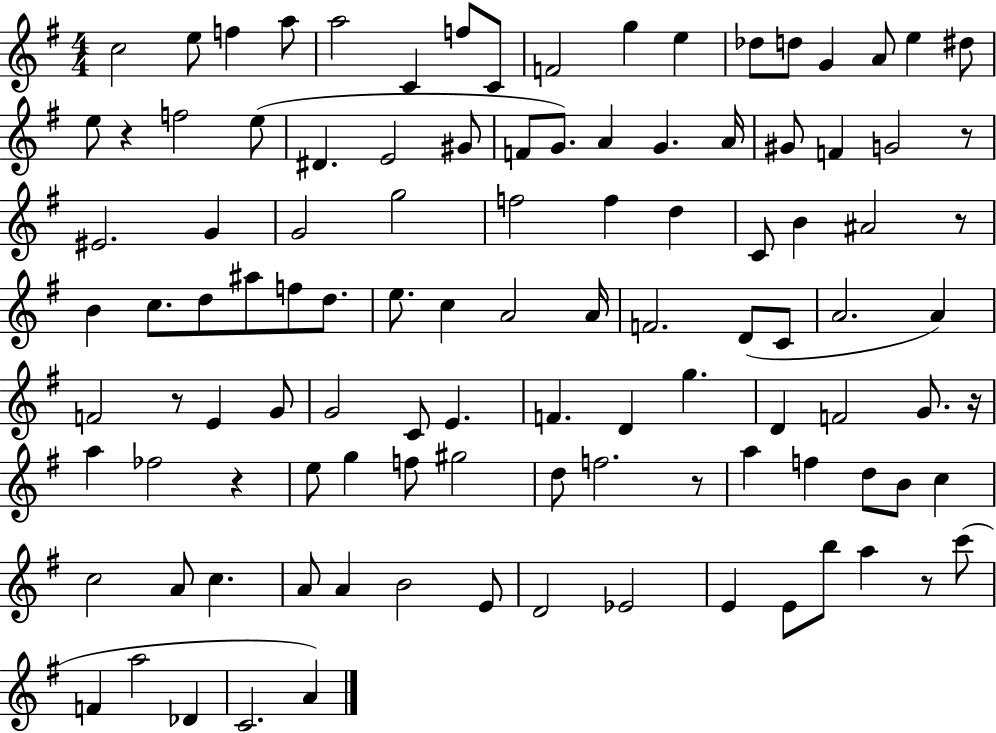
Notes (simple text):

C5/h E5/e F5/q A5/e A5/h C4/q F5/e C4/e F4/h G5/q E5/q Db5/e D5/e G4/q A4/e E5/q D#5/e E5/e R/q F5/h E5/e D#4/q. E4/h G#4/e F4/e G4/e. A4/q G4/q. A4/s G#4/e F4/q G4/h R/e E#4/h. G4/q G4/h G5/h F5/h F5/q D5/q C4/e B4/q A#4/h R/e B4/q C5/e. D5/e A#5/e F5/e D5/e. E5/e. C5/q A4/h A4/s F4/h. D4/e C4/e A4/h. A4/q F4/h R/e E4/q G4/e G4/h C4/e E4/q. F4/q. D4/q G5/q. D4/q F4/h G4/e. R/s A5/q Fb5/h R/q E5/e G5/q F5/e G#5/h D5/e F5/h. R/e A5/q F5/q D5/e B4/e C5/q C5/h A4/e C5/q. A4/e A4/q B4/h E4/e D4/h Eb4/h E4/q E4/e B5/e A5/q R/e C6/e F4/q A5/h Db4/q C4/h. A4/q